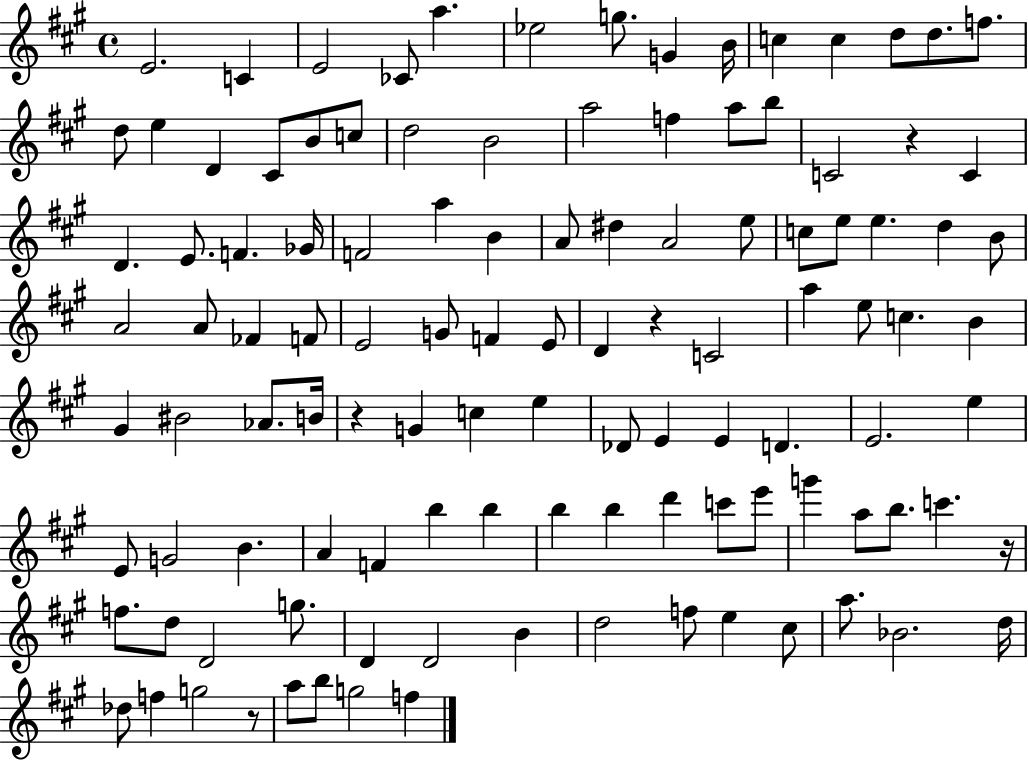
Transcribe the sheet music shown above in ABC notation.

X:1
T:
M:C
L:1/8
K:A
E6 =C2 | E4 _C a3 | _e4 =g3/2 =G2 B/2 | =c2 =c2 d d3/2 =f3/2 |
d e2 D2 C B =c | d4 B4 | a4 =f2 a b | =C4 z2 =C2 |
D3 E3/2 =F3 _G/2 | =F4 a2 B2 | A ^d2 A4 e | =c e e3 d2 B |
A4 A _F2 =F | E4 =G =F2 E | D2 z2 =C4 | a2 e =c3 B2 |
G2 ^B4 _A3/2 =B/2 | z2 =G2 =c2 e2 | _D E2 E2 =D3 | E6 e2 |
E =G4 B3 | A2 =F2 b2 b2 | b2 b2 d'2 =c' e' | =g'2 a b3/2 =c'3 z/2 |
=f3/2 d D4 =g3/2 | D2 D4 B2 | d4 =f e2 c | a3/2 _B6 d/2 |
_d =f2 =g4 z | a b =g4 =f2 |]